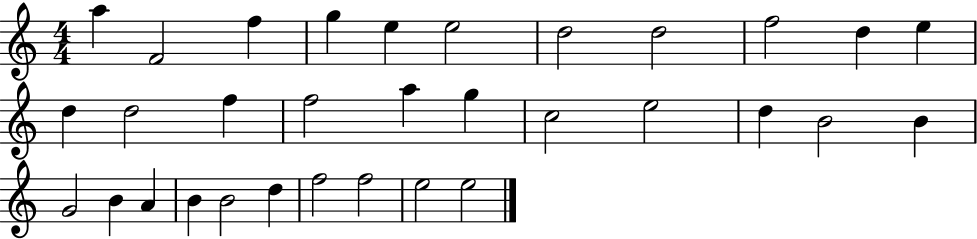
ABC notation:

X:1
T:
M:4/4
L:1/8
K:C
a2 F4 f2 | g2 e2 e4 | d4 d4 | f4 d2 e2 |
d2 d4 f2 | f4 a2 g2 | c4 e4 | d2 B4 B2 |
G4 B2 A2 | B2 B4 d2 | f4 f4 | e4 e4 |]